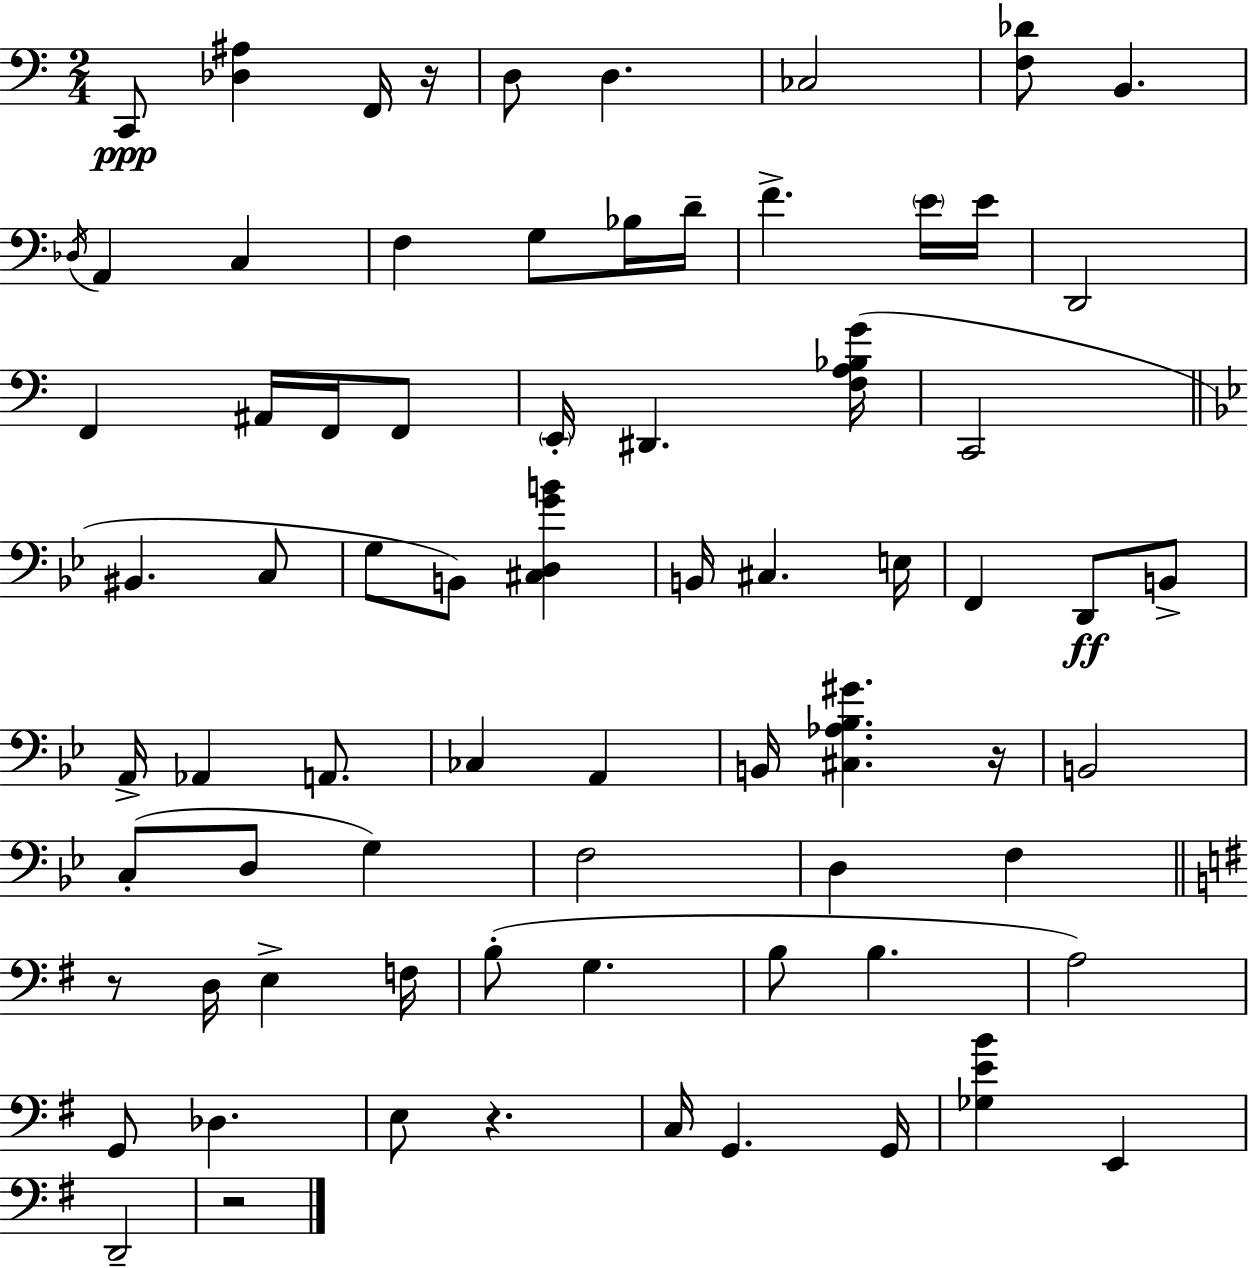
C2/e [Db3,A#3]/q F2/s R/s D3/e D3/q. Cb3/h [F3,Db4]/e B2/q. {Db3/s} A2/q C3/q F3/q G3/e Bb3/s D4/s F4/q. E4/s E4/s D2/h F2/q A#2/s F2/s F2/e E2/s D#2/q. [F3,A3,Bb3,G4]/s C2/h B#2/q. C3/e G3/e B2/e [C#3,D3,G4,B4]/q B2/s C#3/q. E3/s F2/q D2/e B2/e A2/s Ab2/q A2/e. Cb3/q A2/q B2/s [C#3,Ab3,Bb3,G#4]/q. R/s B2/h C3/e D3/e G3/q F3/h D3/q F3/q R/e D3/s E3/q F3/s B3/e G3/q. B3/e B3/q. A3/h G2/e Db3/q. E3/e R/q. C3/s G2/q. G2/s [Gb3,E4,B4]/q E2/q D2/h R/h